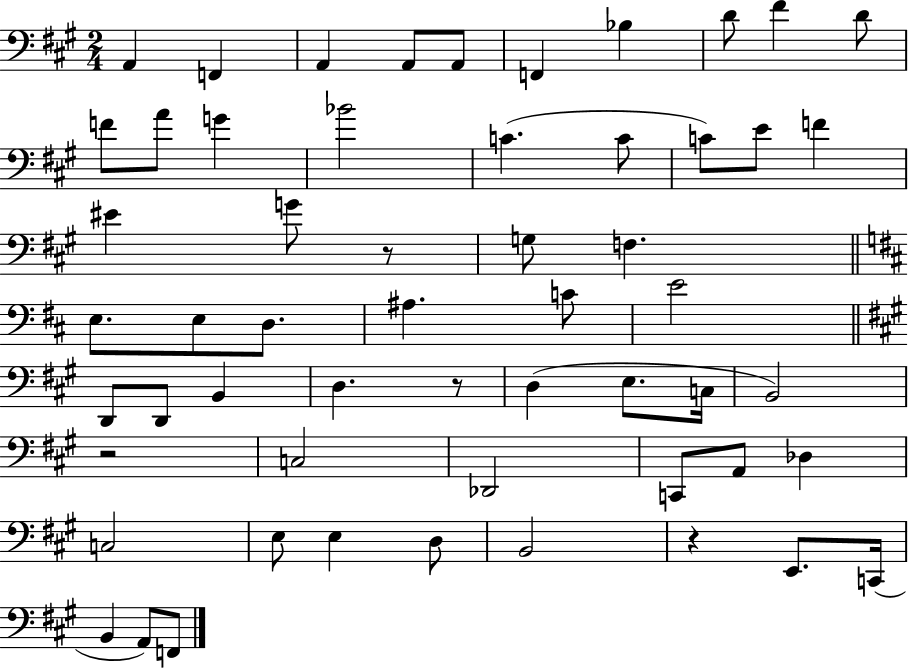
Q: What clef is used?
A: bass